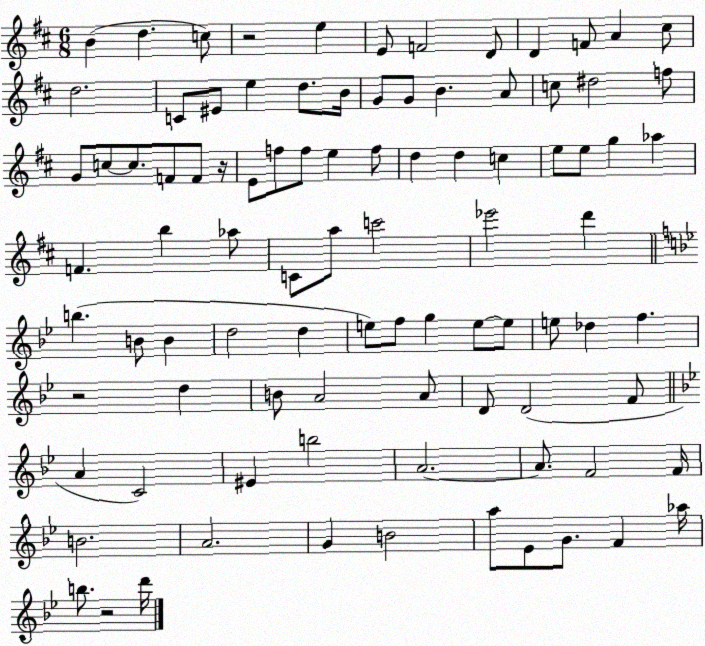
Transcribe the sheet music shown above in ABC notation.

X:1
T:
M:6/8
L:1/8
K:D
(B2 d3 =c) | z4 e2 | E =F4 D | D2 =F A2 c |
d6 | =C ^E =e2 d3/2 B/2 | G G B3 A | =c ^d4 =f |
G =c- =c3/2 =F =F z/2 | E =f =f e2 =f | d2 d2 =c2 | e e g2 _a2 |
=F3 b2 _a | =C a =c'4 | _e'4 d'2 ||
K:Bb
(=b3 =B =B2 | d4 d2 | =e) f g2 =e- =e | =e _d2 f3 |
z4 d2 | =B A4 A | D (D4 F ||
K:Bb
A2 C4) | ^E2 =b4 | A6- | A3/2 F4 F/2 |
=B6 | A6 | G2 =B4 | a E G3/2 F2 _a/2 |
=b3/2 z4 d'/2 |]